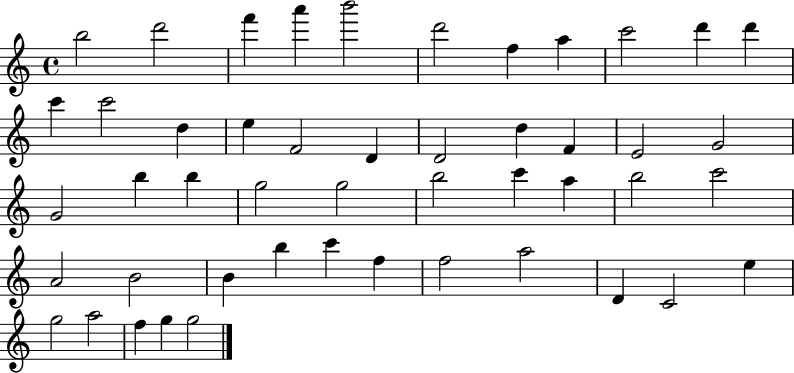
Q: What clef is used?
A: treble